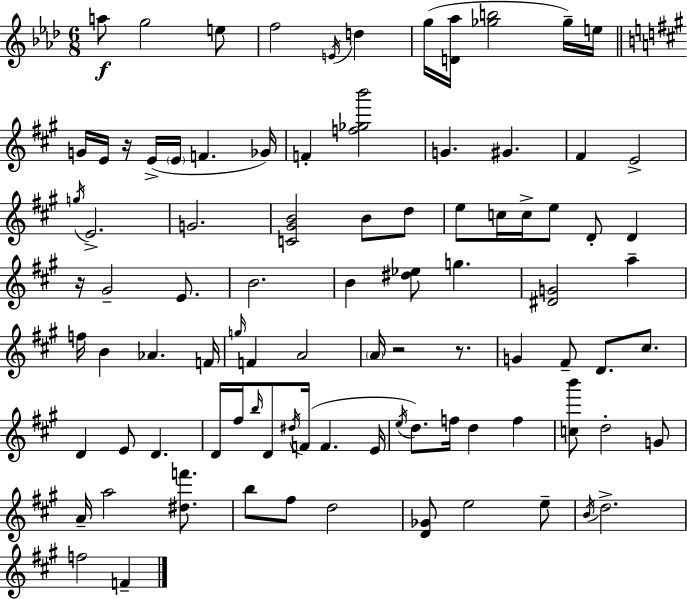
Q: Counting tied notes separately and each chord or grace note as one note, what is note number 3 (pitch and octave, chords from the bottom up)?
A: E5